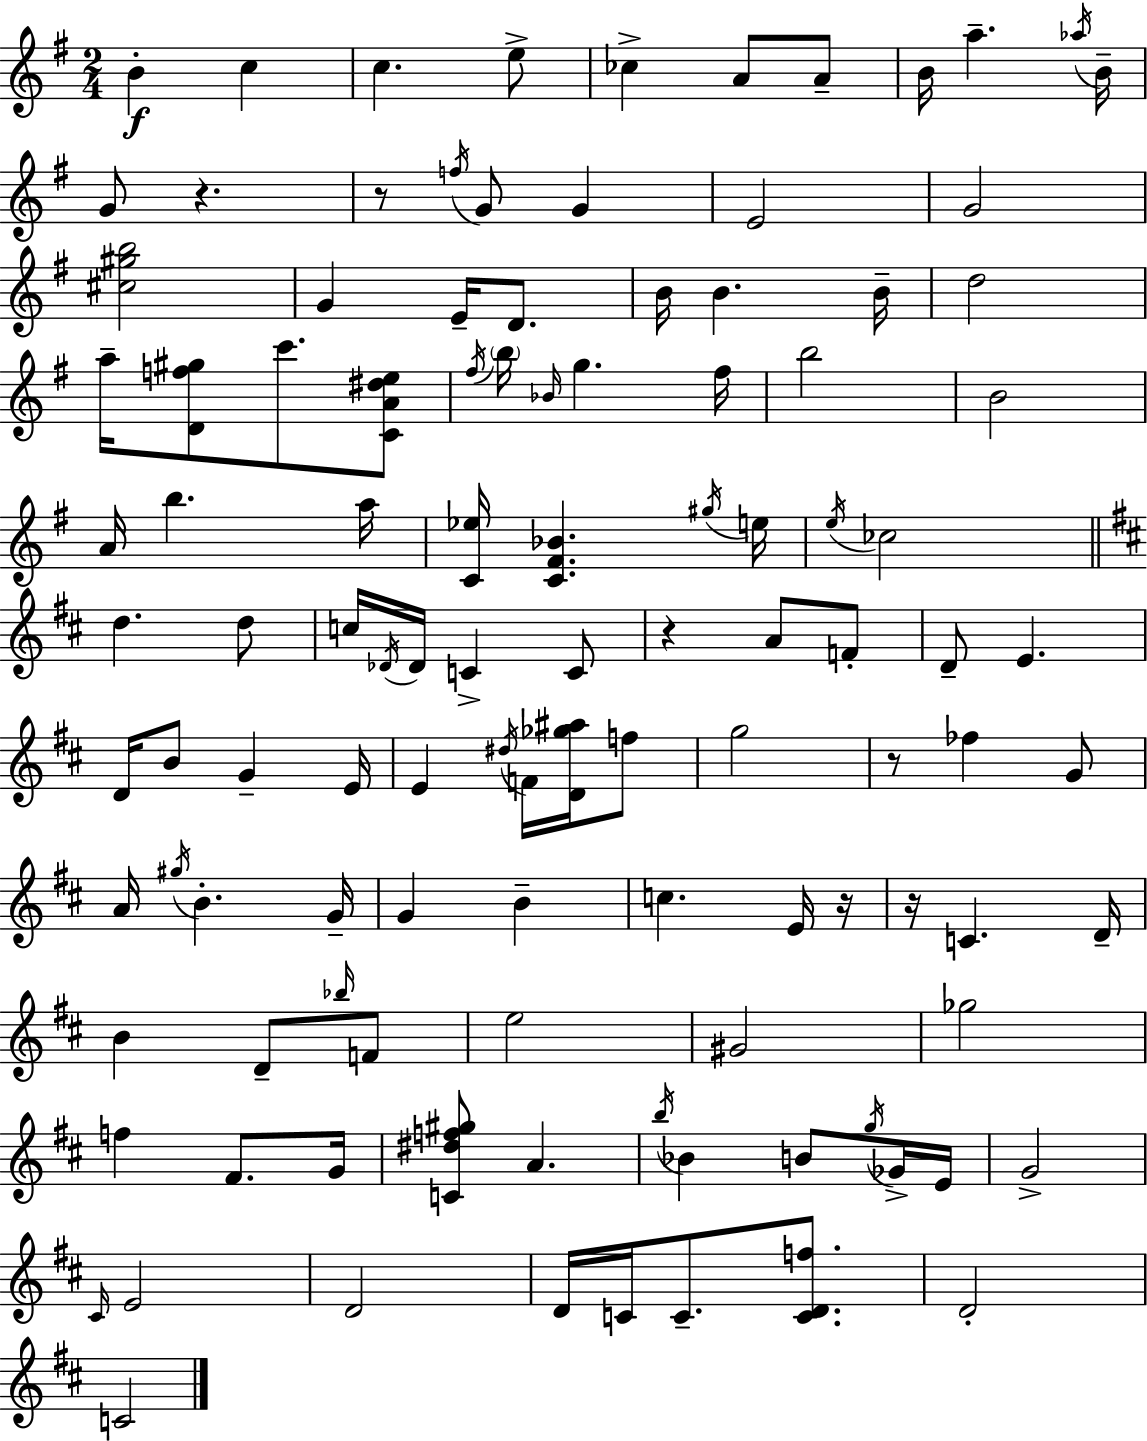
{
  \clef treble
  \numericTimeSignature
  \time 2/4
  \key e \minor
  b'4-.\f c''4 | c''4. e''8-> | ces''4-> a'8 a'8-- | b'16 a''4.-- \acciaccatura { aes''16 } b'16-- | \break g'8 r4. | r8 \acciaccatura { f''16 } g'8 g'4 | e'2 | g'2 | \break <cis'' gis'' b''>2 | g'4 e'16-- d'8. | b'16 b'4. b'16-- | d''2 | \break a''16-- <d' f'' gis''>8 c'''8. <c' a' dis'' e''>8 | \acciaccatura { fis''16 } \parenthesize b''16 \grace { bes'16 } g''4. fis''16 | b''2 | b'2 | \break a'16 b''4. a''16 | <c' ees''>16 <c' fis' bes'>4. \acciaccatura { gis''16 } e''16 | \acciaccatura { e''16 } ces''2 | \bar "||" \break \key d \major d''4. d''8 | c''16 \acciaccatura { des'16 } des'16 c'4-> c'8 | r4 a'8 f'8-. | d'8-- e'4. | \break d'16 b'8 g'4-- e'16 | e'4 \acciaccatura { dis''16 } f'16 <d' ges'' ais''>16 f''8 | g''2 | r8 fes''4 g'8 | \break a'16 \acciaccatura { gis''16 } b'4.-. g'16-- | g'4 b'4-- | c''4. e'16 r16 | r16 c'4. d'16-- | \break b'4 d'8-- \grace { bes''16 } f'8 | e''2 | gis'2 | ges''2 | \break f''4 fis'8. g'16 | <c' dis'' f'' gis''>8 a'4. | \acciaccatura { b''16 } bes'4 b'8 \acciaccatura { g''16 } ges'16-> e'16 | g'2-> | \break \grace { cis'16 } e'2 | d'2 | d'16 c'16 c'8.-- <c' d' f''>8. | d'2-. | \break c'2 | \bar "|."
}